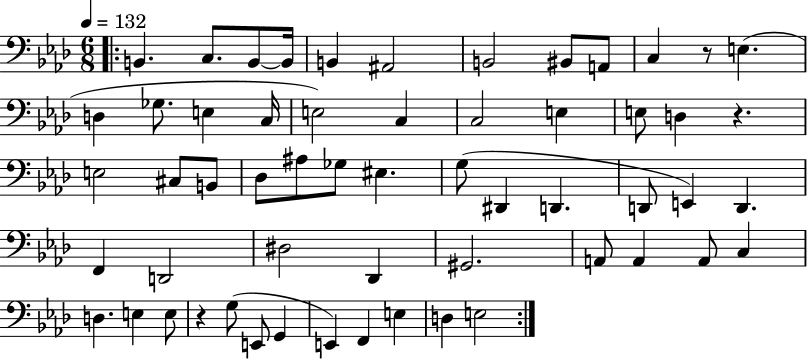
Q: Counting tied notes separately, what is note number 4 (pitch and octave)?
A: B2